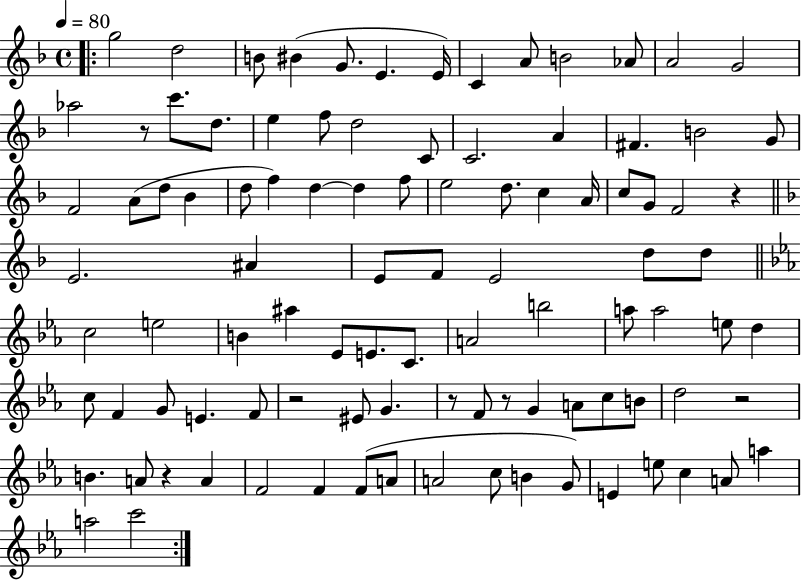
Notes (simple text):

G5/h D5/h B4/e B#4/q G4/e. E4/q. E4/s C4/q A4/e B4/h Ab4/e A4/h G4/h Ab5/h R/e C6/e. D5/e. E5/q F5/e D5/h C4/e C4/h. A4/q F#4/q. B4/h G4/e F4/h A4/e D5/e Bb4/q D5/e F5/q D5/q D5/q F5/e E5/h D5/e. C5/q A4/s C5/e G4/e F4/h R/q E4/h. A#4/q E4/e F4/e E4/h D5/e D5/e C5/h E5/h B4/q A#5/q Eb4/e E4/e. C4/e. A4/h B5/h A5/e A5/h E5/e D5/q C5/e F4/q G4/e E4/q. F4/e R/h E#4/e G4/q. R/e F4/e R/e G4/q A4/e C5/e B4/e D5/h R/h B4/q. A4/e R/q A4/q F4/h F4/q F4/e A4/e A4/h C5/e B4/q G4/e E4/q E5/e C5/q A4/e A5/q A5/h C6/h